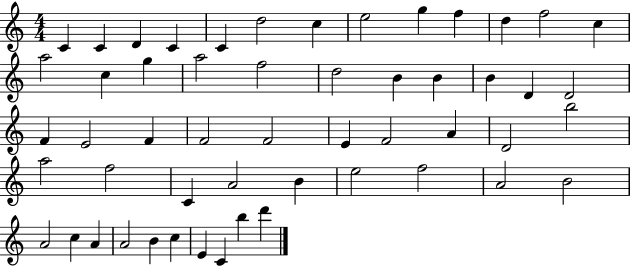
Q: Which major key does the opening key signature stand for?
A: C major